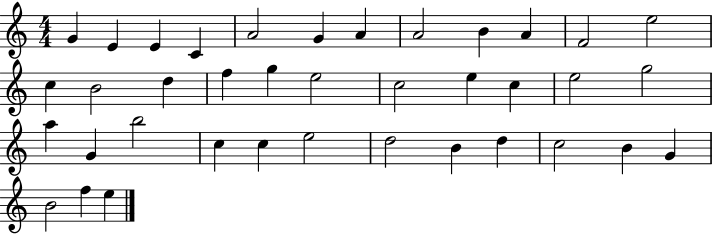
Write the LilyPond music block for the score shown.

{
  \clef treble
  \numericTimeSignature
  \time 4/4
  \key c \major
  g'4 e'4 e'4 c'4 | a'2 g'4 a'4 | a'2 b'4 a'4 | f'2 e''2 | \break c''4 b'2 d''4 | f''4 g''4 e''2 | c''2 e''4 c''4 | e''2 g''2 | \break a''4 g'4 b''2 | c''4 c''4 e''2 | d''2 b'4 d''4 | c''2 b'4 g'4 | \break b'2 f''4 e''4 | \bar "|."
}